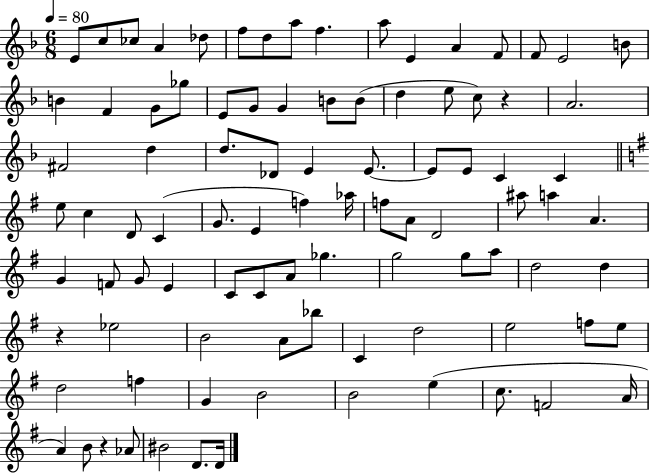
{
  \clef treble
  \numericTimeSignature
  \time 6/8
  \key f \major
  \tempo 4 = 80
  e'8 c''8 ces''8 a'4 des''8 | f''8 d''8 a''8 f''4. | a''8 e'4 a'4 f'8 | f'8 e'2 b'8 | \break b'4 f'4 g'8 ges''8 | e'8 g'8 g'4 b'8 b'8( | d''4 e''8 c''8) r4 | a'2. | \break fis'2 d''4 | d''8. des'8 e'4 e'8.~ | e'8 e'8 c'4 c'4 | \bar "||" \break \key g \major e''8 c''4 d'8 c'4( | g'8. e'4 f''4) aes''16 | f''8 a'8 d'2 | ais''8 a''4 a'4. | \break g'4 f'8 g'8 e'4 | c'8 c'8 a'8 ges''4. | g''2 g''8 a''8 | d''2 d''4 | \break r4 ees''2 | b'2 a'8 bes''8 | c'4 d''2 | e''2 f''8 e''8 | \break d''2 f''4 | g'4 b'2 | b'2 e''4( | c''8. f'2 a'16 | \break a'4) b'8 r4 aes'8 | bis'2 d'8. d'16 | \bar "|."
}